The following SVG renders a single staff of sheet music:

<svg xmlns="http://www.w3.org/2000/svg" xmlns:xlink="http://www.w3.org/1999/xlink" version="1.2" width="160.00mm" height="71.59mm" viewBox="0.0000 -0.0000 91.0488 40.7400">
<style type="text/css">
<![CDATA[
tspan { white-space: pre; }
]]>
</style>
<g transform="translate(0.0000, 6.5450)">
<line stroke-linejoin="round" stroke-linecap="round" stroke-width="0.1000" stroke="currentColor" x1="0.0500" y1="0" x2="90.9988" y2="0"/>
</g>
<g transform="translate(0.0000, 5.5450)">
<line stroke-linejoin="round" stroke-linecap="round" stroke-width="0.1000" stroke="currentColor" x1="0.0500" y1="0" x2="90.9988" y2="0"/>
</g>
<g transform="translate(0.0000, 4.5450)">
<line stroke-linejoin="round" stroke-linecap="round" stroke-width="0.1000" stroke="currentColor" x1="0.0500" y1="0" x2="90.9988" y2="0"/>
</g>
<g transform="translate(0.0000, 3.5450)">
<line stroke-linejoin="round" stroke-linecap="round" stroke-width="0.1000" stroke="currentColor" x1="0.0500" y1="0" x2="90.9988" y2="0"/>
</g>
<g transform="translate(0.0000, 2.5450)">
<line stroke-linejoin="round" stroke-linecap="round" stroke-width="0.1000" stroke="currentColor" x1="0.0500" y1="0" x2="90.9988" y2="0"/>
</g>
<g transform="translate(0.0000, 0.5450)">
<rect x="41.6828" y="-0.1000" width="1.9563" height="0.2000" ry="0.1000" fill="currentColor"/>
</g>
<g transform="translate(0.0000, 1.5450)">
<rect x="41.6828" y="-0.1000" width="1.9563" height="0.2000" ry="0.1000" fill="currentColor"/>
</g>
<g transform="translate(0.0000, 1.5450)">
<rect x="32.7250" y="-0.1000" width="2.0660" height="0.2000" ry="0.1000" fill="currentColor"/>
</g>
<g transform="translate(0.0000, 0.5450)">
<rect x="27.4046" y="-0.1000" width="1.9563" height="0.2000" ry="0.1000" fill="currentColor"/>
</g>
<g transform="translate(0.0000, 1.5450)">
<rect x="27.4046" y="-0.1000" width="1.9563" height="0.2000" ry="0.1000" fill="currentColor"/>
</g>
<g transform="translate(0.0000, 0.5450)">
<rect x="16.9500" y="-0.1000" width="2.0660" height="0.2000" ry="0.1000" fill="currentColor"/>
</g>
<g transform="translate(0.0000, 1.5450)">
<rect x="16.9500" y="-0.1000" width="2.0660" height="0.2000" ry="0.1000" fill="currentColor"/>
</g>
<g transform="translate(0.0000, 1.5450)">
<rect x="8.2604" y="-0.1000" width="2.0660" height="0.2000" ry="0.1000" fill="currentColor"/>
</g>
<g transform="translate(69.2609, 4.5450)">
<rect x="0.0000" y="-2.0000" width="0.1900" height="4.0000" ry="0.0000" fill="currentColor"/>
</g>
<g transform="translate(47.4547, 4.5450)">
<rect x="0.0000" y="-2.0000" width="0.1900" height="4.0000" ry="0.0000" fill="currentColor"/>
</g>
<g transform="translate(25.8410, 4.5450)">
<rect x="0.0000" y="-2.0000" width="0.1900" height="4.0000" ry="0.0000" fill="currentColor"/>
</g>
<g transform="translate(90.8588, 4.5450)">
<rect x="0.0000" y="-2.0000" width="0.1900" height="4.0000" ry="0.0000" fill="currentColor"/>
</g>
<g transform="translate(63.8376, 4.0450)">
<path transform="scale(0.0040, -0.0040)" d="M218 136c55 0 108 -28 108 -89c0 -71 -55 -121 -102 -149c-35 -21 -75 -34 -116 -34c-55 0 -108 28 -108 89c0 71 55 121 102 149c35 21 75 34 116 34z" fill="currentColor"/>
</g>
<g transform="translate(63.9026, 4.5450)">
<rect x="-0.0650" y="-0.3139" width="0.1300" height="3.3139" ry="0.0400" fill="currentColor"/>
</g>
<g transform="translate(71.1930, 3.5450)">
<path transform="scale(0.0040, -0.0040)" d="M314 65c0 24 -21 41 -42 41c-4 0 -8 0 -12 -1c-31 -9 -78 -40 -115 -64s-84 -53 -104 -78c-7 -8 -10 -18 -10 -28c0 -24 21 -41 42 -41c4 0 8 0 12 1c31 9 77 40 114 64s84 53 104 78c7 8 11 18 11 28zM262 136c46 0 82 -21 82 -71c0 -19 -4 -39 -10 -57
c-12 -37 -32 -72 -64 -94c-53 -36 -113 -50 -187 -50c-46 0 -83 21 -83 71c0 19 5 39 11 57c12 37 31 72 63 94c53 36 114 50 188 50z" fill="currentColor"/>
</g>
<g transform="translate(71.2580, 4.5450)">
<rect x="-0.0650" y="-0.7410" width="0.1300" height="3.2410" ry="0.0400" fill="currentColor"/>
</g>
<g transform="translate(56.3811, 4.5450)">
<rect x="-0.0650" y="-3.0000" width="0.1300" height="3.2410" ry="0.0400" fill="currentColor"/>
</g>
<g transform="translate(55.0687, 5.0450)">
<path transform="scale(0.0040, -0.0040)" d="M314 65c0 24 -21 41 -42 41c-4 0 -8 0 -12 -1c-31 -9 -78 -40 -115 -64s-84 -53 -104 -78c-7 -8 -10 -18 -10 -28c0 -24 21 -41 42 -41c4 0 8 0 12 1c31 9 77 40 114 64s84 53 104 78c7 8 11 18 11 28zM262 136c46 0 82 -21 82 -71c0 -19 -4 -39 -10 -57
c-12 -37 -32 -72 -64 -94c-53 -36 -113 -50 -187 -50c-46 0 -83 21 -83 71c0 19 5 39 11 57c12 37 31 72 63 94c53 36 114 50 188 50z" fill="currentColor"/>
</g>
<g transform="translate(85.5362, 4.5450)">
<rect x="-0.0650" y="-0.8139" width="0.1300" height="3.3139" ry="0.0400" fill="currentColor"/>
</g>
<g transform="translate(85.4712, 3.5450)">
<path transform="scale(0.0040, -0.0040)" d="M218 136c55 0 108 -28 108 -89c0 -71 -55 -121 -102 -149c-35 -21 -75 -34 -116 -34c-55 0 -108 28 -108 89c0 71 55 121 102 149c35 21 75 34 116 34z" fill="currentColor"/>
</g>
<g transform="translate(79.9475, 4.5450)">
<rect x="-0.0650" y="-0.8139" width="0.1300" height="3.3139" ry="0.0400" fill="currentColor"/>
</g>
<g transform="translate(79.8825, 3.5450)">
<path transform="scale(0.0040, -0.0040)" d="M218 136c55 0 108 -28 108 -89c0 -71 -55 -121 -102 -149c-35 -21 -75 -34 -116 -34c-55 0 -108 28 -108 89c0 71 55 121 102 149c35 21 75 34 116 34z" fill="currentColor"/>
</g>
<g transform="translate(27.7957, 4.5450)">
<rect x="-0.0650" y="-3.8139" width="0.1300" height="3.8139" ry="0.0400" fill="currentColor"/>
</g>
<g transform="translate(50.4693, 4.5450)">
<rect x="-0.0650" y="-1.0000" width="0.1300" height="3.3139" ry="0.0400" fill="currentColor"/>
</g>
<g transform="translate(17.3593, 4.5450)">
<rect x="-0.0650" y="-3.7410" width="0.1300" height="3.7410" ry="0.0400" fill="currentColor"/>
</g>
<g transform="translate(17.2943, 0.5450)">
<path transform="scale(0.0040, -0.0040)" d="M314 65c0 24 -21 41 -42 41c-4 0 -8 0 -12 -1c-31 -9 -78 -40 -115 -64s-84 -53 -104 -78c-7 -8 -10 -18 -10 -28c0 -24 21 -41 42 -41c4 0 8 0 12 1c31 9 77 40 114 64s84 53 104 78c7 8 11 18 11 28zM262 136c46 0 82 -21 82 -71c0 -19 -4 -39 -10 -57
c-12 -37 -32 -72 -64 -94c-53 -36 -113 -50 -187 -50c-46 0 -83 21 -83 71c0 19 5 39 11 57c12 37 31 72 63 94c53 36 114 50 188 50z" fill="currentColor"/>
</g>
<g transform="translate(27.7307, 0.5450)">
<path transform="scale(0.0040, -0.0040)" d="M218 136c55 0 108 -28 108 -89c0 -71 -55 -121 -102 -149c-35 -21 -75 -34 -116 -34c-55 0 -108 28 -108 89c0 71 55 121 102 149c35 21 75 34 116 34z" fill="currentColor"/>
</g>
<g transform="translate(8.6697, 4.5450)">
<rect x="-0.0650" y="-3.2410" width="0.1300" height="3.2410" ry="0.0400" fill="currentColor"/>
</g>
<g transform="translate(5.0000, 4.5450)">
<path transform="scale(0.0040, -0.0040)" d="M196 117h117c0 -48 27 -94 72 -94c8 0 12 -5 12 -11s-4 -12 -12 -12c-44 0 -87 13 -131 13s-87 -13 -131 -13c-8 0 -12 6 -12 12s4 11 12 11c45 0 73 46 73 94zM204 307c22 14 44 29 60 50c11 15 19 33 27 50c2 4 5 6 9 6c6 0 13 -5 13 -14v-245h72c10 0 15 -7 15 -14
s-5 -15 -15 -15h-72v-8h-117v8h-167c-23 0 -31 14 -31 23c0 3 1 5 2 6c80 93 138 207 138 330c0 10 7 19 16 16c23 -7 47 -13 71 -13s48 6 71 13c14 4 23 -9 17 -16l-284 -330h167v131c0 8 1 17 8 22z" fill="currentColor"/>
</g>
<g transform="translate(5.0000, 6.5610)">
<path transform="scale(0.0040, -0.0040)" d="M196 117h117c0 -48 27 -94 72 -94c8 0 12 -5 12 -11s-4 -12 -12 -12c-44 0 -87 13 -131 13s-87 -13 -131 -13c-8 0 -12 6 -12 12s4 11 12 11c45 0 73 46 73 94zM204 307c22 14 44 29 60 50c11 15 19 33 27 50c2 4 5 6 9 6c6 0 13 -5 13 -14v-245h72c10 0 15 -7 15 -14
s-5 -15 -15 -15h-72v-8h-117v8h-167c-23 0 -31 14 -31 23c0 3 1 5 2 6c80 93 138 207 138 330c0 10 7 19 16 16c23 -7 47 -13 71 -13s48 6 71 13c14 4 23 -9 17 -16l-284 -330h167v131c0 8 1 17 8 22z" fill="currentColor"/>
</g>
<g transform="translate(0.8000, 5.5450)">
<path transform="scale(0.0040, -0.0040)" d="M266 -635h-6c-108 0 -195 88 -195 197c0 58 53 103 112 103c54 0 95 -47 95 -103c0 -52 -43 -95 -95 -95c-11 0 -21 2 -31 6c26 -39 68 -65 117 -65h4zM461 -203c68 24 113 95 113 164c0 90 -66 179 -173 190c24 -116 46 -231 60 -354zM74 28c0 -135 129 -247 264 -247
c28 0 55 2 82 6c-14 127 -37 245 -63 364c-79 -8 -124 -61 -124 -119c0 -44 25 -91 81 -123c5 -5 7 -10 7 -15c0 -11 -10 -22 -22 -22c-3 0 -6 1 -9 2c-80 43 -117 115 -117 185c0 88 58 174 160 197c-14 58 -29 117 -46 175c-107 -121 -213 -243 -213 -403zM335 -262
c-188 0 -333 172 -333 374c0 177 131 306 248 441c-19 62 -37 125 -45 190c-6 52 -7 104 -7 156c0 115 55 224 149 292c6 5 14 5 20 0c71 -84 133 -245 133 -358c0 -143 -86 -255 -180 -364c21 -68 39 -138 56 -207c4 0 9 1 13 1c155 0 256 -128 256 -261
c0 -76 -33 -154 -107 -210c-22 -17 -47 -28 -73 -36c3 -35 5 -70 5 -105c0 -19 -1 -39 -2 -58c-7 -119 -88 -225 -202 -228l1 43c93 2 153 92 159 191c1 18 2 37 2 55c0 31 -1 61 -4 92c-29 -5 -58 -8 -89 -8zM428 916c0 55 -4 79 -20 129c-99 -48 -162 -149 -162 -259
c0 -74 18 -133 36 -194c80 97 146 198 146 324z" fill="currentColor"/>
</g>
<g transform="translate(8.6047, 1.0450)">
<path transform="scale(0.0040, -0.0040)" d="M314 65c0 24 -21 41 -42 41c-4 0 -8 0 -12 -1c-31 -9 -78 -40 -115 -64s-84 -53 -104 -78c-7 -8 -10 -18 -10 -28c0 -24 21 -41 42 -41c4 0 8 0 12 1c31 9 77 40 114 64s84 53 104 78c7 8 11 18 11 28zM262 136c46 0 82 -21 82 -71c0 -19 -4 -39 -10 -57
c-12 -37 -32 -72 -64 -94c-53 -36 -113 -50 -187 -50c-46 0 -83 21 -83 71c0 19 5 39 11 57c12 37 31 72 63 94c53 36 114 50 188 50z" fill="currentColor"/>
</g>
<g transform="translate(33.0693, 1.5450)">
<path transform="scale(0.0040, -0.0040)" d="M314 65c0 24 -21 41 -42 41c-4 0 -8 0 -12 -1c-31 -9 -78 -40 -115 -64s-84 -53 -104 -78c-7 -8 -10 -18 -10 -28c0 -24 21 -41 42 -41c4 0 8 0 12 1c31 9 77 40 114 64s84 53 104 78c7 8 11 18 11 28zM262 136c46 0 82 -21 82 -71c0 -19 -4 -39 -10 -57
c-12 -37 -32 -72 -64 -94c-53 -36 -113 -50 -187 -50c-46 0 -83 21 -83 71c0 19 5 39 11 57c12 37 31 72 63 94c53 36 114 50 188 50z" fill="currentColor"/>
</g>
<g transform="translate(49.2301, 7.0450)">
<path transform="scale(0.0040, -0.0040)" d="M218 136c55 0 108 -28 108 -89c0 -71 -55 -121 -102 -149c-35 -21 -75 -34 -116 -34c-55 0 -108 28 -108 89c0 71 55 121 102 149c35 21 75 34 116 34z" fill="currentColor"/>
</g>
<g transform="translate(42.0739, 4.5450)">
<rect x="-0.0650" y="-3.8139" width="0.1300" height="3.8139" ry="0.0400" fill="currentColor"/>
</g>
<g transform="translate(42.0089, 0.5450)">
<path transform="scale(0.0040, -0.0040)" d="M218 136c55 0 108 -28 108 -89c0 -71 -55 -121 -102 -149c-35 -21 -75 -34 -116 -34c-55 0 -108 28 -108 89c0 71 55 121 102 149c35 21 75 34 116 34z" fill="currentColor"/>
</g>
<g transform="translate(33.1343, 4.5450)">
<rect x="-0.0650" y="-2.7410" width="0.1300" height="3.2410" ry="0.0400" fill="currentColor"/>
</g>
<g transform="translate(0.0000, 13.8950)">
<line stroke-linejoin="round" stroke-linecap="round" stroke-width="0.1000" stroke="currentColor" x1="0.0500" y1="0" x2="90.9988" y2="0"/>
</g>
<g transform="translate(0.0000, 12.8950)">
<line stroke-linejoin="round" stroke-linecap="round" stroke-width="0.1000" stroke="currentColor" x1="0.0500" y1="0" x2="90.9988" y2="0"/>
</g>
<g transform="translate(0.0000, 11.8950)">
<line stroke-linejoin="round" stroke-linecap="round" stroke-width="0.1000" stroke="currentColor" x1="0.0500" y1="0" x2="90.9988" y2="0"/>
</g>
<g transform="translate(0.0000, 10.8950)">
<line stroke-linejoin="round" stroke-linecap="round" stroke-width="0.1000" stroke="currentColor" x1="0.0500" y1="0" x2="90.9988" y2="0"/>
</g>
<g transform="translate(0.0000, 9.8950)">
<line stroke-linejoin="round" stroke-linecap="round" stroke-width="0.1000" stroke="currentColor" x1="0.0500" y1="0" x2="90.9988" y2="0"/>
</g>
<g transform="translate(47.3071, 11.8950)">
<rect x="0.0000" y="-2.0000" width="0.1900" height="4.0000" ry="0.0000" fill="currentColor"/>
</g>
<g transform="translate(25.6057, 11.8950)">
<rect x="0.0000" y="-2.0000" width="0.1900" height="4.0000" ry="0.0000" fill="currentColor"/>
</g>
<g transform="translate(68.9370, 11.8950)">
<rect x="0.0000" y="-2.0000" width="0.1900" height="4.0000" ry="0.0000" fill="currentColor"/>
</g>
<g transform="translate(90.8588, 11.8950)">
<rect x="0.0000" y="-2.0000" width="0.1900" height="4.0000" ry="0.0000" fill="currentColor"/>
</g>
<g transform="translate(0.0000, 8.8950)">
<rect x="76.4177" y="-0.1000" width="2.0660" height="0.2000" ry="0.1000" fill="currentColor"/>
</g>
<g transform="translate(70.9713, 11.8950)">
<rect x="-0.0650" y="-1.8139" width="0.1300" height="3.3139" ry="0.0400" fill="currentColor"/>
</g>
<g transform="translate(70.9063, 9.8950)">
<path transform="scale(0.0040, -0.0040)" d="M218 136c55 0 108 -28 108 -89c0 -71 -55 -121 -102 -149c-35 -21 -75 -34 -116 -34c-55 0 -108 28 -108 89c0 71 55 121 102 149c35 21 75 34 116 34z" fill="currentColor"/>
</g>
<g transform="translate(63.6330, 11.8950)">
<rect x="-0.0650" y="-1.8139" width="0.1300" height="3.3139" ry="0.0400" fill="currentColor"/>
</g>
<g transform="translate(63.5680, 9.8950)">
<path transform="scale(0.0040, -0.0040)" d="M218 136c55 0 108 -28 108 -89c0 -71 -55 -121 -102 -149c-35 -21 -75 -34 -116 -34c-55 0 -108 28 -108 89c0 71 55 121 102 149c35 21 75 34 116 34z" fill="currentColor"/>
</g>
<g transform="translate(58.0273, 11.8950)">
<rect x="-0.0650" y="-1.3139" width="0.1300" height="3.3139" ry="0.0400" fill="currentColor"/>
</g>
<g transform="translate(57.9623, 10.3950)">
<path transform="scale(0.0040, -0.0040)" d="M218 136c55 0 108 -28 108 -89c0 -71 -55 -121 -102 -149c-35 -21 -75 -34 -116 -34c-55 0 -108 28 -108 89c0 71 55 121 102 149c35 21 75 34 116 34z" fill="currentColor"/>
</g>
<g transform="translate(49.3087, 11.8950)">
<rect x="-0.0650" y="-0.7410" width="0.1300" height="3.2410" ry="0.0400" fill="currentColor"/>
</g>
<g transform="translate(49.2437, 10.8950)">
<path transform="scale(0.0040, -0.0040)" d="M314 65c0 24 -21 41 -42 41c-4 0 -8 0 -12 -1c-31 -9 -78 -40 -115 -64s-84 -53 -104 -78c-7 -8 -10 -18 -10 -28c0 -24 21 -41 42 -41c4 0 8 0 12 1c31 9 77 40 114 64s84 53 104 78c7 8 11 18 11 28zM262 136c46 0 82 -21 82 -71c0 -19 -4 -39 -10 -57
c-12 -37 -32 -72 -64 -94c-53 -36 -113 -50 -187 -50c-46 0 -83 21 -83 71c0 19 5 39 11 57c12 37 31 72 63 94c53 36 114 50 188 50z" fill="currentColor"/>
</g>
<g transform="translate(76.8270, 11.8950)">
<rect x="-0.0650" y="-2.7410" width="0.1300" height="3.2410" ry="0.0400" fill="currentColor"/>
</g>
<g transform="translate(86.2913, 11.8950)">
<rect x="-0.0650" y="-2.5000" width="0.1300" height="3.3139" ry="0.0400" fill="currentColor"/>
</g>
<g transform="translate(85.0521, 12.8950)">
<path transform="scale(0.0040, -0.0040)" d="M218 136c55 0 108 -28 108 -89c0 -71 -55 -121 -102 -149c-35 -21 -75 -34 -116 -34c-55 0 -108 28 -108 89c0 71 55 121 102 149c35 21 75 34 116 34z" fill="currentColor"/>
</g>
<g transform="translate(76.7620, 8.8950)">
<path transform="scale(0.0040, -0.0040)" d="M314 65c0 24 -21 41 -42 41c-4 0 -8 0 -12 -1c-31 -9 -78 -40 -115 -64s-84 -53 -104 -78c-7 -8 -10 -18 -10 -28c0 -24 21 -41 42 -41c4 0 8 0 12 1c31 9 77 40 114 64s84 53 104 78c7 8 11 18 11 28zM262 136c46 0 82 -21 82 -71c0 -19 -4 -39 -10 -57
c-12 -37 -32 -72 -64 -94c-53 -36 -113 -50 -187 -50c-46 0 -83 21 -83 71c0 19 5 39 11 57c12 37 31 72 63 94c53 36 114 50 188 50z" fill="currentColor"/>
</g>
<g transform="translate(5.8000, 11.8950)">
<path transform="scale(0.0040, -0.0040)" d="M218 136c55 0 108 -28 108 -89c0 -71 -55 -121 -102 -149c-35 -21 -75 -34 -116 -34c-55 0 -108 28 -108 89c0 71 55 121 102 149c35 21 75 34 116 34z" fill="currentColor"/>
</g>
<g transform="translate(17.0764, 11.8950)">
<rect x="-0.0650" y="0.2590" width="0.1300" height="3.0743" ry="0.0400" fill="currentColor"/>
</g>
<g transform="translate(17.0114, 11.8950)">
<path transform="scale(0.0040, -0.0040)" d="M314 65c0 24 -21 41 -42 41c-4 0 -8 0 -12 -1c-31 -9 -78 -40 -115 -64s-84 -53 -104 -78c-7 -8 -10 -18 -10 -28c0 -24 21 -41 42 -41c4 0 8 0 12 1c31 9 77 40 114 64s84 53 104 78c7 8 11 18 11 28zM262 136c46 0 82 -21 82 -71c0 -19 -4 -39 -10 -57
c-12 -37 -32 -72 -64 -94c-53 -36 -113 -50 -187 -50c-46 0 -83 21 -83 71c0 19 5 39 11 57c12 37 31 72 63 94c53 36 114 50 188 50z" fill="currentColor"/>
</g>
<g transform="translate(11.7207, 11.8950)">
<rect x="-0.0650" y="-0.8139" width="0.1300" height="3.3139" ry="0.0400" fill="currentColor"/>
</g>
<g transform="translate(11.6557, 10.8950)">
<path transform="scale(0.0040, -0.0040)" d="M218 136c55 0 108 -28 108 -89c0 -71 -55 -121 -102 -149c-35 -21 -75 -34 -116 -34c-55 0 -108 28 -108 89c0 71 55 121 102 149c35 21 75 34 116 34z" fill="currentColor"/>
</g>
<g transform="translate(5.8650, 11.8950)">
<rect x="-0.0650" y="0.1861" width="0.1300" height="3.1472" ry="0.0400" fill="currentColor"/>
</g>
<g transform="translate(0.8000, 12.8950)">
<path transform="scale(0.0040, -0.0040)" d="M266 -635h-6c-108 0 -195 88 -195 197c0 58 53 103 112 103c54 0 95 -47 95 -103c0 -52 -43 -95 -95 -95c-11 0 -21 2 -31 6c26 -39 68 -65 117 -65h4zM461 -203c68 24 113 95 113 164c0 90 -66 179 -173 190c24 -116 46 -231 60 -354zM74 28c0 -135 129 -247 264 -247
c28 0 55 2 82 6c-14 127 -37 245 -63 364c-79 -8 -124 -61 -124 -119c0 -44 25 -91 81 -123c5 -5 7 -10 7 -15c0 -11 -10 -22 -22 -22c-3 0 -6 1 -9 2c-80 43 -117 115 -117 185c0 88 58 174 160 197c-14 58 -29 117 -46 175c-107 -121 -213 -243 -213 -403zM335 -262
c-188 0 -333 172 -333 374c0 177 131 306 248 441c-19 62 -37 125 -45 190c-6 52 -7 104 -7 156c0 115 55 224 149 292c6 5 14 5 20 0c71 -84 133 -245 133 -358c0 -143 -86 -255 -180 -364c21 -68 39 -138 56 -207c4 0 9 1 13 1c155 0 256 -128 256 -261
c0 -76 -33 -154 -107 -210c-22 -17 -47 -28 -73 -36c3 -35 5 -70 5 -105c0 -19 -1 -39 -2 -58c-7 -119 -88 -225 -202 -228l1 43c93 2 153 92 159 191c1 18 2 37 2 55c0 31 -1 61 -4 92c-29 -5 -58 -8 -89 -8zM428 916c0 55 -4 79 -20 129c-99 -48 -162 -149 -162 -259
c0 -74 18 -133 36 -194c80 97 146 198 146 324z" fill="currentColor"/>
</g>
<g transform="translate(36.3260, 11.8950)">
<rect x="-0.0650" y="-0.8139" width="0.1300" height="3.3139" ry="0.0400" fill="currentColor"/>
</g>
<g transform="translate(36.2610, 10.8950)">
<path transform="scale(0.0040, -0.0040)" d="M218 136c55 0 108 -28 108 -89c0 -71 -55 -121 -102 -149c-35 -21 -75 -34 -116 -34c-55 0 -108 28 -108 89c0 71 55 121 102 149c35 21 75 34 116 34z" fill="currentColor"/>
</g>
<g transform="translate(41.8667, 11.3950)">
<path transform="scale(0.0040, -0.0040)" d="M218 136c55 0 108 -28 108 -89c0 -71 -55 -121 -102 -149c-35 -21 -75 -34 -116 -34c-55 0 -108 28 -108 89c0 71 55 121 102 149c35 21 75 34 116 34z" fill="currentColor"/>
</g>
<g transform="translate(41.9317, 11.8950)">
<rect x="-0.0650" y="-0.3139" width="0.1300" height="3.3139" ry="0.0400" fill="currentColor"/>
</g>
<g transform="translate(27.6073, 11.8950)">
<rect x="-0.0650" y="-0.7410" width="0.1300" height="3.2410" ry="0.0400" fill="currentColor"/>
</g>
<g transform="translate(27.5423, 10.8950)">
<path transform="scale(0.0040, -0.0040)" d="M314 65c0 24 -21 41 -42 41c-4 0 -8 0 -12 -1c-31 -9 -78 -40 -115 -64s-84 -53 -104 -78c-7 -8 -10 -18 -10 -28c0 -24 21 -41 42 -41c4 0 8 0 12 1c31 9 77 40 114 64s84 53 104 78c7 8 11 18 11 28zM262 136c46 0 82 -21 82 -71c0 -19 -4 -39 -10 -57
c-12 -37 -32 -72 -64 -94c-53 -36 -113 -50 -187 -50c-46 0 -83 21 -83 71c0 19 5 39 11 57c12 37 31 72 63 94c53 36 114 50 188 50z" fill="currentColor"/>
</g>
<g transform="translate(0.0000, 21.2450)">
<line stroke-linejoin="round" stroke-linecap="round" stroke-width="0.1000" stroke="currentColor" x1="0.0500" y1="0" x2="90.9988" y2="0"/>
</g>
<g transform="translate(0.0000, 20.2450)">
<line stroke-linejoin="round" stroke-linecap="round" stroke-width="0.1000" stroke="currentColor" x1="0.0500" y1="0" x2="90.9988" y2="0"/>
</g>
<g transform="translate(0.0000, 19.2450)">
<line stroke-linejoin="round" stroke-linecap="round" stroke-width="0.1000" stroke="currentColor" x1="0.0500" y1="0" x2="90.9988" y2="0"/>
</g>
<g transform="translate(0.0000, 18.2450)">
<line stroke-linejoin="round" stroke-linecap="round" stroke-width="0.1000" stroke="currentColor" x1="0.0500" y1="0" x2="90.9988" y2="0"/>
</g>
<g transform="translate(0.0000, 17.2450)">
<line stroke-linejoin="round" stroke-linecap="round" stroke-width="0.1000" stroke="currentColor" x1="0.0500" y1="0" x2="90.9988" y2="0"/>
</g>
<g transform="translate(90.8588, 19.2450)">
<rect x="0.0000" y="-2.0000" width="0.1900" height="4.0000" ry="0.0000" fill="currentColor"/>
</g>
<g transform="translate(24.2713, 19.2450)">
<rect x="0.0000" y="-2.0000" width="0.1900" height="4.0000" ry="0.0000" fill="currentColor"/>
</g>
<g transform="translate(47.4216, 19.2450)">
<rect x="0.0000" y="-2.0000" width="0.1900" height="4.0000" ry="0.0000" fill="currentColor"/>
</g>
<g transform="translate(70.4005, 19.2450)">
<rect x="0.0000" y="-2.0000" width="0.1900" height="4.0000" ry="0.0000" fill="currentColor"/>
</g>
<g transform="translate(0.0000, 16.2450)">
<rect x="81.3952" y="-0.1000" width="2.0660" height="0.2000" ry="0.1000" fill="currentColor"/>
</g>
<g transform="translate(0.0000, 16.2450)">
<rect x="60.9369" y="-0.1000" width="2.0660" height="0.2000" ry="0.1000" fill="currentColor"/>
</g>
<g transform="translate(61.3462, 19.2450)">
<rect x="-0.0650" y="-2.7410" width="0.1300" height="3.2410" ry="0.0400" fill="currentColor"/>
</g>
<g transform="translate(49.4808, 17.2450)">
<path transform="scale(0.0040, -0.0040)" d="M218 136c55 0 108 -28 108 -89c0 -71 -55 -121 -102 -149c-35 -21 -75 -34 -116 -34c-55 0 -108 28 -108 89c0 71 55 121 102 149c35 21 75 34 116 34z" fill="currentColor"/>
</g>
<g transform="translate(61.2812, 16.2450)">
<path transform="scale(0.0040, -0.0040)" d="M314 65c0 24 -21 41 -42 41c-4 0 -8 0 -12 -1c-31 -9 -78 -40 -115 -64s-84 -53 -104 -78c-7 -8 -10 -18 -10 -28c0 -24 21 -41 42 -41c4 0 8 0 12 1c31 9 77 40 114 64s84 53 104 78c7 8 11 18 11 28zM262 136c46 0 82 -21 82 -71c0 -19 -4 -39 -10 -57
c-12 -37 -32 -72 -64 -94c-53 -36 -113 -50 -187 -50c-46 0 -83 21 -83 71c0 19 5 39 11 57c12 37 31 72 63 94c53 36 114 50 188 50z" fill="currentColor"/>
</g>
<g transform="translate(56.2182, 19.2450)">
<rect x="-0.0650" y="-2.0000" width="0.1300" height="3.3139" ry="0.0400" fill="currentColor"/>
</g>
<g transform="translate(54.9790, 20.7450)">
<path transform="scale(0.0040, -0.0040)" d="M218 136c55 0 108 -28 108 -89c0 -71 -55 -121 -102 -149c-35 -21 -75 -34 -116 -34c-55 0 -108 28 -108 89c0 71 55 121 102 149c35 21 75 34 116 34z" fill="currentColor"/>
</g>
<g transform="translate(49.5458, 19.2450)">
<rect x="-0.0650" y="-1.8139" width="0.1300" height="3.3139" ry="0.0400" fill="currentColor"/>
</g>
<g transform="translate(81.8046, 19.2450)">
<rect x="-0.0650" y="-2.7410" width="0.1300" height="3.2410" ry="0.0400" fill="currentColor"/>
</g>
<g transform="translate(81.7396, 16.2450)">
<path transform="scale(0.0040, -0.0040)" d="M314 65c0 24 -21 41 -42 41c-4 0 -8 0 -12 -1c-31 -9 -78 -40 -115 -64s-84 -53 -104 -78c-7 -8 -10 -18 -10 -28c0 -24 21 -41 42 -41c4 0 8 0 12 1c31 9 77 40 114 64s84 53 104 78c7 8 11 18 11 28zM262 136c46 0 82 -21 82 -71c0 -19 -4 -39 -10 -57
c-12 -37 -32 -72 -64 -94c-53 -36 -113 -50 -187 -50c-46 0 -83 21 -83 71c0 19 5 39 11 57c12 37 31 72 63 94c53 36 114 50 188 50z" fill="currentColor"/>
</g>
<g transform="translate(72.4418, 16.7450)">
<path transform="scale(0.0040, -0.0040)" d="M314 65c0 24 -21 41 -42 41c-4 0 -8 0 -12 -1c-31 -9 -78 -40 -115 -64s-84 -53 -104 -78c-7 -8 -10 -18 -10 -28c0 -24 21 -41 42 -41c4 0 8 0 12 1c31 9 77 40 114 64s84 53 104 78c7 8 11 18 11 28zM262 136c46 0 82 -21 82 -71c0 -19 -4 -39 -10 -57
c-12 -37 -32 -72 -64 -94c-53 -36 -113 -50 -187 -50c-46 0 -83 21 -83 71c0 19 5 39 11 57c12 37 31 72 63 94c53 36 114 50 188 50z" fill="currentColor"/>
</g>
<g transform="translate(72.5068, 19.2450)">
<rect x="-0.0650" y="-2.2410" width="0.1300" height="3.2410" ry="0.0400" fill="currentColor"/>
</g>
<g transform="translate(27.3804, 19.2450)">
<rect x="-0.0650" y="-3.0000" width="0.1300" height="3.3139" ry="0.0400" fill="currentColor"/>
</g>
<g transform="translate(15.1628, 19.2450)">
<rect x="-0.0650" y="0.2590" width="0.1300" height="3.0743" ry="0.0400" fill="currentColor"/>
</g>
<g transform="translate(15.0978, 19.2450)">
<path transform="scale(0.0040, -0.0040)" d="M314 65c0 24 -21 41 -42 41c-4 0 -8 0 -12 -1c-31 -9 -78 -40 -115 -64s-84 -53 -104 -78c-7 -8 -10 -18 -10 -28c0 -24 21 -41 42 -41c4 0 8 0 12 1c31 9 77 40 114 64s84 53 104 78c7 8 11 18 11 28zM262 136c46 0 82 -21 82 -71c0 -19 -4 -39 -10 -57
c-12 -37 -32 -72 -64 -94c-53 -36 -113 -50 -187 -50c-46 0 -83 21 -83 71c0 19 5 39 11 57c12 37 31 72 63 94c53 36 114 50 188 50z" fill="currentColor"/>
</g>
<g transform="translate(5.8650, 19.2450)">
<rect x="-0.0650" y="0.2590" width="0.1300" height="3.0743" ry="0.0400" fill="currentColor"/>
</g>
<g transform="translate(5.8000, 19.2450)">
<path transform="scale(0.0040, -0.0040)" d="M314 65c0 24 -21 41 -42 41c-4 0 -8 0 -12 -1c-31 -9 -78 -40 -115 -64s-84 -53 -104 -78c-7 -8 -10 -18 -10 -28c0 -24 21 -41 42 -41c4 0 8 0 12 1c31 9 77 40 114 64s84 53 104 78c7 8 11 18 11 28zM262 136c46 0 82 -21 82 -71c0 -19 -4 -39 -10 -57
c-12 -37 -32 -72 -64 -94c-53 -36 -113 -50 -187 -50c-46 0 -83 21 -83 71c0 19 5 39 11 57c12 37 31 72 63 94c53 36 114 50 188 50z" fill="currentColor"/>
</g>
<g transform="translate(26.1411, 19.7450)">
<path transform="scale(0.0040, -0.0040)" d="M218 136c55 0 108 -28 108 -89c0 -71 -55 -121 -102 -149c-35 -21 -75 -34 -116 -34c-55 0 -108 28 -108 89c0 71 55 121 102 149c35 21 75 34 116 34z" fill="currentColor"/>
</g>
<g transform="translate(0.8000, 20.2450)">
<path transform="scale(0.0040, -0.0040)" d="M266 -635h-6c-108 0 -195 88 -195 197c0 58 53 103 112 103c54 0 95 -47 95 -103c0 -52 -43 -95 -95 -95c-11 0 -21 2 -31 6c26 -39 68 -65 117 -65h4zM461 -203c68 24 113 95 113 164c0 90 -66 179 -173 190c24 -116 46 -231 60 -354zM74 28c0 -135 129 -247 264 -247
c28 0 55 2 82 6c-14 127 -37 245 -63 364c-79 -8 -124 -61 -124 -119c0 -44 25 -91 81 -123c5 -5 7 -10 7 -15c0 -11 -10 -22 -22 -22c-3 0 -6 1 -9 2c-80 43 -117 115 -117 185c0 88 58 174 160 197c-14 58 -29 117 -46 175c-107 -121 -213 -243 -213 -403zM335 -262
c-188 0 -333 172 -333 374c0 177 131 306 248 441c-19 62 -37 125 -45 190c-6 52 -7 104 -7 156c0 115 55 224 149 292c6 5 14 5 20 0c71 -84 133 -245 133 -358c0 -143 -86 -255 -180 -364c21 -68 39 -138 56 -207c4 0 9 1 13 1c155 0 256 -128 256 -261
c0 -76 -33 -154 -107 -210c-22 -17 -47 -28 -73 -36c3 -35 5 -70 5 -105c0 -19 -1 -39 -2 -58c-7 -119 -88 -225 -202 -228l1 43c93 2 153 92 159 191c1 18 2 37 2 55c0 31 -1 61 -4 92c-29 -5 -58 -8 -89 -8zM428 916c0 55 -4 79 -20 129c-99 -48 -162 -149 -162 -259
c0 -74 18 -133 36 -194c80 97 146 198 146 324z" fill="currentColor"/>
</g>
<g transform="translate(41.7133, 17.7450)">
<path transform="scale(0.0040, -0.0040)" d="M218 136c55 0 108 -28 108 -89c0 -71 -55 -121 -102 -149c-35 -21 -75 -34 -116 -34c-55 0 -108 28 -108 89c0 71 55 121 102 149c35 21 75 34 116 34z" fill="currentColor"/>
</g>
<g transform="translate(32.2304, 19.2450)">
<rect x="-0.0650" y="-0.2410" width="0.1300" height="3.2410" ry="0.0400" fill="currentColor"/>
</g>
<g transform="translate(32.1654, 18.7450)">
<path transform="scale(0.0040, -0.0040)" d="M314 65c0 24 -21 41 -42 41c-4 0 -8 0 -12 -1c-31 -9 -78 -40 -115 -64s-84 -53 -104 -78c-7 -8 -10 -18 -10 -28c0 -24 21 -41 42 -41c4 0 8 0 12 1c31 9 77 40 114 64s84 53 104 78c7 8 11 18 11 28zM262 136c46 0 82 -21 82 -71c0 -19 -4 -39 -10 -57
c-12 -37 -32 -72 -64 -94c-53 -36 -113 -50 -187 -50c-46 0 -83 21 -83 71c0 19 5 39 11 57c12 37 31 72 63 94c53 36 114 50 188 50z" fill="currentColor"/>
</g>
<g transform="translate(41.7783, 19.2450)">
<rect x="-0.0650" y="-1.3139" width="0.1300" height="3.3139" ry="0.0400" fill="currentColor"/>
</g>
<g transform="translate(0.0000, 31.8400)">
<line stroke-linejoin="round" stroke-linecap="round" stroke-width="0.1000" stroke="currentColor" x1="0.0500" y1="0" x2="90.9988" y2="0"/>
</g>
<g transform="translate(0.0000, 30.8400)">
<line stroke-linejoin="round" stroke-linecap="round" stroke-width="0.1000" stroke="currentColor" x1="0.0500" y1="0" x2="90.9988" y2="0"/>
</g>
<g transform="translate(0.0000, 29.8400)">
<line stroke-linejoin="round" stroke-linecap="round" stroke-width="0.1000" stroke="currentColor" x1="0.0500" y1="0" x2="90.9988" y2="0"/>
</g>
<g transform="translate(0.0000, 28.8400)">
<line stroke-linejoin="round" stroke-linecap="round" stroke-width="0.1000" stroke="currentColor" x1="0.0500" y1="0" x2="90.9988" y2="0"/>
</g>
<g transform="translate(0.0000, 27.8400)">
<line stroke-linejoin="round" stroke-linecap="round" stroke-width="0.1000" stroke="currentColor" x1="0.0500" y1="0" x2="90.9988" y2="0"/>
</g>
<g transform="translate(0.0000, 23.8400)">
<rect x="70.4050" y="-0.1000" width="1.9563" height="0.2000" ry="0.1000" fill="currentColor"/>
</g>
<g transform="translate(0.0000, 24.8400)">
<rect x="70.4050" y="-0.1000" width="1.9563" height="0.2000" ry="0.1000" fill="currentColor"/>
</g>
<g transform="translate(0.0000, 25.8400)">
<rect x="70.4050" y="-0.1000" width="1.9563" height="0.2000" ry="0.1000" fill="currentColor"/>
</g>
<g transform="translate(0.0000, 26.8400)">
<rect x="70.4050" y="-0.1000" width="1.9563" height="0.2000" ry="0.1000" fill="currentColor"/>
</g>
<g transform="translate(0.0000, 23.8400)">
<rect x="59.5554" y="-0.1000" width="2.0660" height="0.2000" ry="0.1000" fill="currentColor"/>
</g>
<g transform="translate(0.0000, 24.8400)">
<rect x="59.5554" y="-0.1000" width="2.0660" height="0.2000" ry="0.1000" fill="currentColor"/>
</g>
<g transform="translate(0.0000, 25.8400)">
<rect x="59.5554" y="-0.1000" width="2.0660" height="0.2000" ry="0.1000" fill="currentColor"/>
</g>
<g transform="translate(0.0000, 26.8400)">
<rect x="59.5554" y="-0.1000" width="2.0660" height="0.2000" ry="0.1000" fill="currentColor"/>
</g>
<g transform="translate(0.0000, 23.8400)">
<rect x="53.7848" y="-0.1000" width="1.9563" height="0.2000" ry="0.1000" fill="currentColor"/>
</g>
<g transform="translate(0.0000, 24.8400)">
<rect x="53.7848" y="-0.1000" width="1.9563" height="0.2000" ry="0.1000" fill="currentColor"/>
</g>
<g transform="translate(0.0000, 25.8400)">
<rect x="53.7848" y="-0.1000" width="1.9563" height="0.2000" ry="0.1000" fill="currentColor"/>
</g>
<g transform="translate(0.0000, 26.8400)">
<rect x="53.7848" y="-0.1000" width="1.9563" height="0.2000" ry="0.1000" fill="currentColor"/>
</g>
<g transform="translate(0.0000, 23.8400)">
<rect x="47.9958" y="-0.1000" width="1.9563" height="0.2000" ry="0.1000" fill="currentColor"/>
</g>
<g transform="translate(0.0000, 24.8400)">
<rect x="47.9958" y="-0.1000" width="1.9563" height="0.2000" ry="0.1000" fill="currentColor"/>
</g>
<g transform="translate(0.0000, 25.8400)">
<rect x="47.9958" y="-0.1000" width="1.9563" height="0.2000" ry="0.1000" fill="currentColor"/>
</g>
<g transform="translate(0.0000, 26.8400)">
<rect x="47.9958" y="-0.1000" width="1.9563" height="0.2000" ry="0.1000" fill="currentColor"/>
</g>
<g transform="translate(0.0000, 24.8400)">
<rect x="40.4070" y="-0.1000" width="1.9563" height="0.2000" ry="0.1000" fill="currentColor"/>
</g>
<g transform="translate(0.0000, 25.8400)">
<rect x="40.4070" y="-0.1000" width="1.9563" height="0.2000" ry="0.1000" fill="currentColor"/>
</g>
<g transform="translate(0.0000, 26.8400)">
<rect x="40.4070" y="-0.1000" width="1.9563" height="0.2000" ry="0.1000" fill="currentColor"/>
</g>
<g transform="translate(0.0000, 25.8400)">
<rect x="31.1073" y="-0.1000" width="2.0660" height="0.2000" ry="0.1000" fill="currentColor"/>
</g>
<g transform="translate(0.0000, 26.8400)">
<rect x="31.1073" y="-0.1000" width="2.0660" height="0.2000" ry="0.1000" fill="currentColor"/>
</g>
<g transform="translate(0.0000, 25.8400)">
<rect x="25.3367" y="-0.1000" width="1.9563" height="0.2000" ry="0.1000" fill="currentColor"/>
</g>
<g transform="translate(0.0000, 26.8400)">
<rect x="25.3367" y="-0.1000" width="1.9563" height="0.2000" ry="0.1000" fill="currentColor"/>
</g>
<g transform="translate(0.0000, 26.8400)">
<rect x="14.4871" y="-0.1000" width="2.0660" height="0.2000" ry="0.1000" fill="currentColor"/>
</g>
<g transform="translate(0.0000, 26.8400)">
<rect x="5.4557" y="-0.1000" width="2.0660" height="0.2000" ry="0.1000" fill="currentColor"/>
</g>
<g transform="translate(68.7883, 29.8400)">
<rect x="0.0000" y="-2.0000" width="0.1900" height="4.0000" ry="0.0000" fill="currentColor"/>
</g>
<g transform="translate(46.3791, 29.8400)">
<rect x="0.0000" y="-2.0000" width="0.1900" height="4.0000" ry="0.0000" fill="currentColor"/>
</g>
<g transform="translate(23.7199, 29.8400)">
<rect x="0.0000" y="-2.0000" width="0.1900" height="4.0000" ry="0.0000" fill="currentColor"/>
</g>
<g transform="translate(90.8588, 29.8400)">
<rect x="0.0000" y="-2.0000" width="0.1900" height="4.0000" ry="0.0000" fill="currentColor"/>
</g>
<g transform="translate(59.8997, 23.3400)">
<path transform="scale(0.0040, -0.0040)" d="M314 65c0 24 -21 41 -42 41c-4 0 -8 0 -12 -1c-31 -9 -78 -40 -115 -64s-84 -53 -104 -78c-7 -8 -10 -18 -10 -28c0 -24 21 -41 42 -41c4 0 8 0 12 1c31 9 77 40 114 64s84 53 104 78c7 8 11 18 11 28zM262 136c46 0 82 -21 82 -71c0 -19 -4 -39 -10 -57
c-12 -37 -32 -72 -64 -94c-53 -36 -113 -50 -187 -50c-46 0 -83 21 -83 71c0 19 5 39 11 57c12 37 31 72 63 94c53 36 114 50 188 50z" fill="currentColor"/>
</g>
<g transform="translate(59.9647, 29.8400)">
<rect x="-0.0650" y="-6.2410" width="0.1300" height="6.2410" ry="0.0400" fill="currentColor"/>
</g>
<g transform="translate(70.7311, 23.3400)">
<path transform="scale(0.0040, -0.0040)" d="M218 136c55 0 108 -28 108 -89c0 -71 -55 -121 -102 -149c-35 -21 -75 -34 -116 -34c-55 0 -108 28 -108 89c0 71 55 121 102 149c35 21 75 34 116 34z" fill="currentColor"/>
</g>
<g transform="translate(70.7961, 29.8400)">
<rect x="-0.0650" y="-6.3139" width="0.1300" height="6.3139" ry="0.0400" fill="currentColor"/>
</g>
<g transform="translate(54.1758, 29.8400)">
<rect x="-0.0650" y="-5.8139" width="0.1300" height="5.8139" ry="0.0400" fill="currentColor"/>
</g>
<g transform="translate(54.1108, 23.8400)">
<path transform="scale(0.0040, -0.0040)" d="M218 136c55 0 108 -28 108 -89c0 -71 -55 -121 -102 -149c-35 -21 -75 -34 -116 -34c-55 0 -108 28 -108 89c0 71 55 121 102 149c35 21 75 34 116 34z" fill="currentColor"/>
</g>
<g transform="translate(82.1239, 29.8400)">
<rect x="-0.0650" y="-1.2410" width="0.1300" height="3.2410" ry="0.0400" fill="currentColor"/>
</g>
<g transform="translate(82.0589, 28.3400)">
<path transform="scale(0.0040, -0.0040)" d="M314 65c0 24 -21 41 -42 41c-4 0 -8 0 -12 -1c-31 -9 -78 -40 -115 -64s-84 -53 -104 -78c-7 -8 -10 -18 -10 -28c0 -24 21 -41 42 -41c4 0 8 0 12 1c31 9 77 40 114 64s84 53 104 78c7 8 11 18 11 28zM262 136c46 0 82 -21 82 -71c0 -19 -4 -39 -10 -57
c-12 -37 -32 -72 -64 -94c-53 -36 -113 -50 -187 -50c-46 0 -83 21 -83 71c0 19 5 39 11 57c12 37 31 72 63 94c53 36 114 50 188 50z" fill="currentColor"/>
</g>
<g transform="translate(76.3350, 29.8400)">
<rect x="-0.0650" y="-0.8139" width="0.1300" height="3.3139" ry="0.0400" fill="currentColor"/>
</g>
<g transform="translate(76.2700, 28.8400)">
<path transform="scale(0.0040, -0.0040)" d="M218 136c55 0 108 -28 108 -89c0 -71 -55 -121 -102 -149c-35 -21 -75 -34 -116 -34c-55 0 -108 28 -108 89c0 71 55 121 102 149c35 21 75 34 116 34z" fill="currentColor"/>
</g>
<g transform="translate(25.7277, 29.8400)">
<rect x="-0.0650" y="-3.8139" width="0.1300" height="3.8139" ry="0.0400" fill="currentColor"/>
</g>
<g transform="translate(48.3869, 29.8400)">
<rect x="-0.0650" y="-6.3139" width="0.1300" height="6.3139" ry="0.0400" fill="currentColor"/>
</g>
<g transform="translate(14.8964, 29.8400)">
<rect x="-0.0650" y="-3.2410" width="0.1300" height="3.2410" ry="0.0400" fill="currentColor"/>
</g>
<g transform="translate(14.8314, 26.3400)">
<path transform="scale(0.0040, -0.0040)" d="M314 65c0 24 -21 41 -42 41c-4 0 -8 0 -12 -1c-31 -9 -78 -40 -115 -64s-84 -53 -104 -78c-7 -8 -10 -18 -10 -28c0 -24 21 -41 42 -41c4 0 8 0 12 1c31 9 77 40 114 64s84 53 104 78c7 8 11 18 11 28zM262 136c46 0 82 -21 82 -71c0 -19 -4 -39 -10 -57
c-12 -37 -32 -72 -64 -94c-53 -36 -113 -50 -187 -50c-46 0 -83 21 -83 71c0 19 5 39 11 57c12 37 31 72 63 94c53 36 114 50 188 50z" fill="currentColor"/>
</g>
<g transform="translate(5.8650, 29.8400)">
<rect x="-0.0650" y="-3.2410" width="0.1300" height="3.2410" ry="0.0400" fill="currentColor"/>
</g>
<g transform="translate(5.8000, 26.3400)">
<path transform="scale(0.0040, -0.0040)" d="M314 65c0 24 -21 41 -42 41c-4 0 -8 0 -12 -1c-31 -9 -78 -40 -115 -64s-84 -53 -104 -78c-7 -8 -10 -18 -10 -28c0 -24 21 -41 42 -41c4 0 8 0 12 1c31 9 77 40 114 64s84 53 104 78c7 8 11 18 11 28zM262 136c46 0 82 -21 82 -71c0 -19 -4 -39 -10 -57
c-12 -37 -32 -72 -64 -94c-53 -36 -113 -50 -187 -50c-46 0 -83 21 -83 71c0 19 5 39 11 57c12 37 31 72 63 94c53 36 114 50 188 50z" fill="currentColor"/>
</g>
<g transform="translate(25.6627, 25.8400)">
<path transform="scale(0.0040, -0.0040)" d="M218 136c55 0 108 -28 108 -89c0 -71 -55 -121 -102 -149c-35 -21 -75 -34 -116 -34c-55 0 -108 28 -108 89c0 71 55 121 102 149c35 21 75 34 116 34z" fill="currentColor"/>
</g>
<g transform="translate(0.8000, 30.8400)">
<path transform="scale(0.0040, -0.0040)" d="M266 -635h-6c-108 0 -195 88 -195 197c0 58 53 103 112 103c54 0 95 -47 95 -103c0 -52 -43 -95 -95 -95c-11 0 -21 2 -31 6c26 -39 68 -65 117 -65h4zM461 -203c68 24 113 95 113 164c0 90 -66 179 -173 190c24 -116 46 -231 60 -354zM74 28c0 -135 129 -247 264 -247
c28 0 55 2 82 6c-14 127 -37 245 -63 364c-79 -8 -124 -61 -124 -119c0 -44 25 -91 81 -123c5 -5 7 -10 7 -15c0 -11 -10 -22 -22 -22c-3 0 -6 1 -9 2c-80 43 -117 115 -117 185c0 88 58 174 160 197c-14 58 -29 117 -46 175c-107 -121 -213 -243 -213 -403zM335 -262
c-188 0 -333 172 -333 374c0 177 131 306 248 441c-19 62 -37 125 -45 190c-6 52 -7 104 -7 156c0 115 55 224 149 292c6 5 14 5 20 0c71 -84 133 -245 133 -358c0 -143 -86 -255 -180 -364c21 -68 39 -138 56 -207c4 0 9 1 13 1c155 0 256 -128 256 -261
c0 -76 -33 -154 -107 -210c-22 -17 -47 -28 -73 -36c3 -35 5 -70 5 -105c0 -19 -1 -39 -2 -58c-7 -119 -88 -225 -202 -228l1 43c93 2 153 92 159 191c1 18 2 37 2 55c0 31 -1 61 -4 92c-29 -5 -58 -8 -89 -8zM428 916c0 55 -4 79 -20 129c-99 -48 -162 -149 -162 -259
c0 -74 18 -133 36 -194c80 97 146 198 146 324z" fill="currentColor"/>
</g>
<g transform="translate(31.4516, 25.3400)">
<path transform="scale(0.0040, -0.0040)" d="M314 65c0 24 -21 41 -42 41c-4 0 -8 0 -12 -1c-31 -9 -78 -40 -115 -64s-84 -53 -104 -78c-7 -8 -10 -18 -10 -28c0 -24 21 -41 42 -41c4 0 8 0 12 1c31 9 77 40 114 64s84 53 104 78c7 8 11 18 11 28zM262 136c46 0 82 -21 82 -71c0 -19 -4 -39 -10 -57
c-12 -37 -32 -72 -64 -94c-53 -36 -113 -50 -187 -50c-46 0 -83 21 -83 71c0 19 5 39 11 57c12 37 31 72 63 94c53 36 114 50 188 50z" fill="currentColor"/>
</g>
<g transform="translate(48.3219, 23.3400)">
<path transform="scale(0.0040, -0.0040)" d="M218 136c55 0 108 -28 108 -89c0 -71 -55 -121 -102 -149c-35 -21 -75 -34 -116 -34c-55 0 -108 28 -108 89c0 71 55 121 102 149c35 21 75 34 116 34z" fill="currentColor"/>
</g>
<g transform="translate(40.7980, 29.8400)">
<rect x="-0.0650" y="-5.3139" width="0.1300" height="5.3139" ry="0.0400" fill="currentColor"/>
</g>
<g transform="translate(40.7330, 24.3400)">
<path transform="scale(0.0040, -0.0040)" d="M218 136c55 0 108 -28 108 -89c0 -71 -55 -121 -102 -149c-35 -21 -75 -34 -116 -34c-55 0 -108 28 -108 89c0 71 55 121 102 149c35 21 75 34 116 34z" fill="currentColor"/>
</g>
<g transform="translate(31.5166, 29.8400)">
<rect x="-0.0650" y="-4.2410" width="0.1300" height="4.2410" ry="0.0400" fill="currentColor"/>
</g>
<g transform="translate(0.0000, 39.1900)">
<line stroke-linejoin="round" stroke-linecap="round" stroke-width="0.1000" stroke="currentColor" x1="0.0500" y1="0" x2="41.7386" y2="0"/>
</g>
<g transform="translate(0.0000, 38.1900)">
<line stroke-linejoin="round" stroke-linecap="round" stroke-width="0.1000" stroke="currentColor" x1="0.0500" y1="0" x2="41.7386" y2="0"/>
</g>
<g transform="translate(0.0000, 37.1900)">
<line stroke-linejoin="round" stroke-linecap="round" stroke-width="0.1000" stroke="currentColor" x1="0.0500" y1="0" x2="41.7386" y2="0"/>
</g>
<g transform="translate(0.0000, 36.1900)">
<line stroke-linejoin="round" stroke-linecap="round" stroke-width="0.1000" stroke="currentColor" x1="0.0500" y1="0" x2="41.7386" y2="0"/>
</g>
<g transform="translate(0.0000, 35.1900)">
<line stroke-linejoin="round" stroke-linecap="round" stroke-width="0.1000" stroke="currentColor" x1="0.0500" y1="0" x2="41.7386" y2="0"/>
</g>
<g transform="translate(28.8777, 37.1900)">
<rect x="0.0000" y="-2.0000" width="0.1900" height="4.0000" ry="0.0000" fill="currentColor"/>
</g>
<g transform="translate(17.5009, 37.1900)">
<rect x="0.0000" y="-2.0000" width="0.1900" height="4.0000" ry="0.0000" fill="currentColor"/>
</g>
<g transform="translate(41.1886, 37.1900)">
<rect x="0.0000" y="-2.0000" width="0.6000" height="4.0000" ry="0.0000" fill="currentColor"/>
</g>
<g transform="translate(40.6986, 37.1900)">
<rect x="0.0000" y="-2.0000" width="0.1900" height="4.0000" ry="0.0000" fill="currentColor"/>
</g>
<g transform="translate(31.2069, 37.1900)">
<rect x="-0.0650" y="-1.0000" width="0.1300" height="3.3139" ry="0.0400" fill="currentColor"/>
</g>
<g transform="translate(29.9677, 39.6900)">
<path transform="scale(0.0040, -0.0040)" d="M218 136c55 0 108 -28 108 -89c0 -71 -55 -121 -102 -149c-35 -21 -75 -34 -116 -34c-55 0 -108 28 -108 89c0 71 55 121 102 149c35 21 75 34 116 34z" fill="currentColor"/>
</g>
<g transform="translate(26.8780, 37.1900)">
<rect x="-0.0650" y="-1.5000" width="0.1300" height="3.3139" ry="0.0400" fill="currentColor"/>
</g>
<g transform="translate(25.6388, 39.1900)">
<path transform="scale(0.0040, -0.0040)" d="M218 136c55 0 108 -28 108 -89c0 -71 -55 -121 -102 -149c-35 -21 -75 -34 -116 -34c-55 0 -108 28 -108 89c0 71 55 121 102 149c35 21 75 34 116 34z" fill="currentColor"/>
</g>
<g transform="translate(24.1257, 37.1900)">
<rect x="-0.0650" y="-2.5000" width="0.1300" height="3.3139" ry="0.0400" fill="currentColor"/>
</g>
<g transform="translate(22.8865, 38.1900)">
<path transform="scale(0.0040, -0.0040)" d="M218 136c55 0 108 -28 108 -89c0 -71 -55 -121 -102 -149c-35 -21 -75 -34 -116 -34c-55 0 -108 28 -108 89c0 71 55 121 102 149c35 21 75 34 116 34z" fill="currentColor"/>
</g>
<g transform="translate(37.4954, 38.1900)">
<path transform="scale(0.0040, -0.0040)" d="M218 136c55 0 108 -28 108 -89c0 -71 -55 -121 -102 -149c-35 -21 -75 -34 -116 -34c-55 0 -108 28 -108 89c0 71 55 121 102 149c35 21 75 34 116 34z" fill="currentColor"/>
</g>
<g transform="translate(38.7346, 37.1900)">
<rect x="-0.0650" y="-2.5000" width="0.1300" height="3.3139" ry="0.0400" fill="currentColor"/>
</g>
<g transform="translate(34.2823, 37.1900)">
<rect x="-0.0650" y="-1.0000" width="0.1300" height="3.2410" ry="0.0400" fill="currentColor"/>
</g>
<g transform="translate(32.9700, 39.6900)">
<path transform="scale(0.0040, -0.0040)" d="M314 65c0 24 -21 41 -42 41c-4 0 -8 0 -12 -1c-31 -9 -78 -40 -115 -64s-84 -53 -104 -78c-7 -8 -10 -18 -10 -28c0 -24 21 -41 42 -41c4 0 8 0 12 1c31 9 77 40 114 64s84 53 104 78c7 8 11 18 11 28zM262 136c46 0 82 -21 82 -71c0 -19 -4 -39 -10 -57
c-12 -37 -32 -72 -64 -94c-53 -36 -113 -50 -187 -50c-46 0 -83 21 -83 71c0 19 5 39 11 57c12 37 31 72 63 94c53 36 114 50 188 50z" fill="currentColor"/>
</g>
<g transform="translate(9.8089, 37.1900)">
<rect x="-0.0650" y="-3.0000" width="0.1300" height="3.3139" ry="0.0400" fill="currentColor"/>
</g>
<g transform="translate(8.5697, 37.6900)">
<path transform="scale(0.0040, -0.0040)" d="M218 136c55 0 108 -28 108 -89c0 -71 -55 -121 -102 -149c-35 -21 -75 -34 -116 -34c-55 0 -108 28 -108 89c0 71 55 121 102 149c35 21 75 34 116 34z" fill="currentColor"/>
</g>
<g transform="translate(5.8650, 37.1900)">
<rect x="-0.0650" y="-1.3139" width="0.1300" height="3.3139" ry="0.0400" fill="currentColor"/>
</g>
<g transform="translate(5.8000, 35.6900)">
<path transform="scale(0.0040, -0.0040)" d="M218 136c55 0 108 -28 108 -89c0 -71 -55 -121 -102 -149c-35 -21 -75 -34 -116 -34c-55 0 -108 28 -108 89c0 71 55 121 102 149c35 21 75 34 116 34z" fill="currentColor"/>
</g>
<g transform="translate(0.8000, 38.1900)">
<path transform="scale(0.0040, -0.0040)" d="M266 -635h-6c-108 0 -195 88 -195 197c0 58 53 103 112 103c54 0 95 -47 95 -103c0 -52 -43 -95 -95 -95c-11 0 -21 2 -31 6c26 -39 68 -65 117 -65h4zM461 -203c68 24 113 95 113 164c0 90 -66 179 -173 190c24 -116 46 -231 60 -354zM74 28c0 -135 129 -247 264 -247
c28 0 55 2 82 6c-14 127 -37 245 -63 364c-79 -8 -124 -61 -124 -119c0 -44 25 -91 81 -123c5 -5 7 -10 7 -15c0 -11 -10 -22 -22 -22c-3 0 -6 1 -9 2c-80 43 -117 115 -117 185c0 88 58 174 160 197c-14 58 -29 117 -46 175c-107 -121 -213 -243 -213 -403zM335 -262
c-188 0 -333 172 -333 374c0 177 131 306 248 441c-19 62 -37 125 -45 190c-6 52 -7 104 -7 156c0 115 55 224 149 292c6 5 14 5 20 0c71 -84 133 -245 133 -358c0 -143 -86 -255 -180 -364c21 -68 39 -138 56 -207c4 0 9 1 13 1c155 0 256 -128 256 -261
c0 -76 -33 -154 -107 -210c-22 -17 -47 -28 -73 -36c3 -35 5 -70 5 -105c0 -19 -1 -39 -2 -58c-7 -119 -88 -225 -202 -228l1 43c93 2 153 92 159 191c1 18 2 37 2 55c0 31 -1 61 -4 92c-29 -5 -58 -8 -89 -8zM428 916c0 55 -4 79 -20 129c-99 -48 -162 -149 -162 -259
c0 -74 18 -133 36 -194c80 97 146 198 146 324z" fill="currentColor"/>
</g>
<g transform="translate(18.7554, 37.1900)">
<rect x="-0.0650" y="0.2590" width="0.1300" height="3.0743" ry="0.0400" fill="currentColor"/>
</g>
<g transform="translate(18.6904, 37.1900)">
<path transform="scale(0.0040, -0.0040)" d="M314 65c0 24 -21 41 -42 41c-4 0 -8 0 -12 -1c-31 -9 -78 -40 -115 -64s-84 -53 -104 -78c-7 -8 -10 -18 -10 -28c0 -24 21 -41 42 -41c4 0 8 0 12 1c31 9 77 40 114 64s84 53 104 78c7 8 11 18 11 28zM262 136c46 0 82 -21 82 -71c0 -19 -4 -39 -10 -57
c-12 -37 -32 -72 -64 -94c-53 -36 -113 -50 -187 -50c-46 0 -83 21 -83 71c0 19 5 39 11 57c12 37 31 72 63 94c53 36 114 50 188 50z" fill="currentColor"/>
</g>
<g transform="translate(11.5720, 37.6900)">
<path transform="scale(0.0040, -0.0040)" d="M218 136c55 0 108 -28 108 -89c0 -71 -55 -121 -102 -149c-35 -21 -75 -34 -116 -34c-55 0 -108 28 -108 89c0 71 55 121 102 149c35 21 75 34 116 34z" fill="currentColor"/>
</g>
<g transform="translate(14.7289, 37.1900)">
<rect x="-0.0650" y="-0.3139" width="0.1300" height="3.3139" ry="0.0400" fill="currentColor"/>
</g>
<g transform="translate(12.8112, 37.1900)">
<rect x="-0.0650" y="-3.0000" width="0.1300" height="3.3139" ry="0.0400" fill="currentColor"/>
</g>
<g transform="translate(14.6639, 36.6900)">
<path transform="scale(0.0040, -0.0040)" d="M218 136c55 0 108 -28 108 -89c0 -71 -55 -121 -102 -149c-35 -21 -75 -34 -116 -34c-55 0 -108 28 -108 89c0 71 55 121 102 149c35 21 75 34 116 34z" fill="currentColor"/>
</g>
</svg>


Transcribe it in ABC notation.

X:1
T:
M:4/4
L:1/8
K:C
b4 c'4 | c'2 a4 c'2 | D2 A4 c2 | d4 d2 d2 |
B2 d2 B4 | d4 d2 c2 | d4 e2 f2 | f2 a4 G2 |
B4 B4 | A2 c4 e2 | f2 F2 a4 | g4 a4 |
b4 b4 | c'2 d'4 f'2 | a'2 g'2 a'4 | a'2 d2 e4 |
e2 A2 A2 c2 | B4 G2 E2 | D2 D4 G2 |]